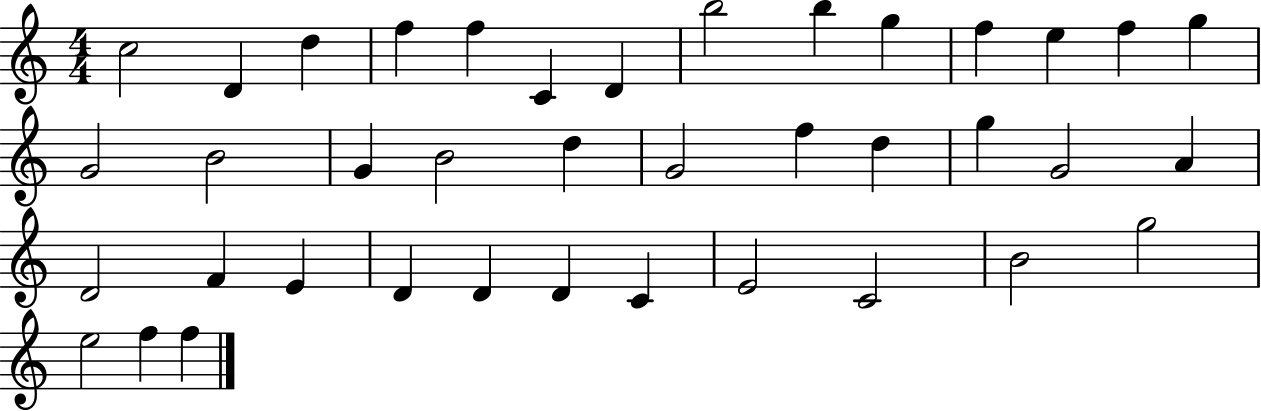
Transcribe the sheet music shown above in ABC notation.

X:1
T:
M:4/4
L:1/8
K:C
c4 D2 d2 | f2 f2 C2 D2 | b4 b2 g2 | f2 e2 f2 g2 |
G4 B4 | G2 B4 d2 | G4 f2 d2 | g2 G4 A2 |
D4 F2 E2 | D2 D2 D2 C2 | E4 C4 | B4 g4 |
e4 f2 f2 |]